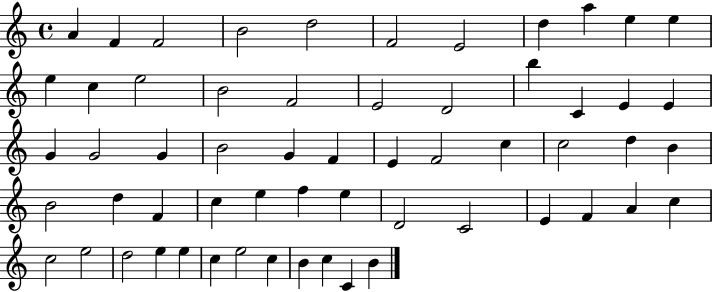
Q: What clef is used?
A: treble